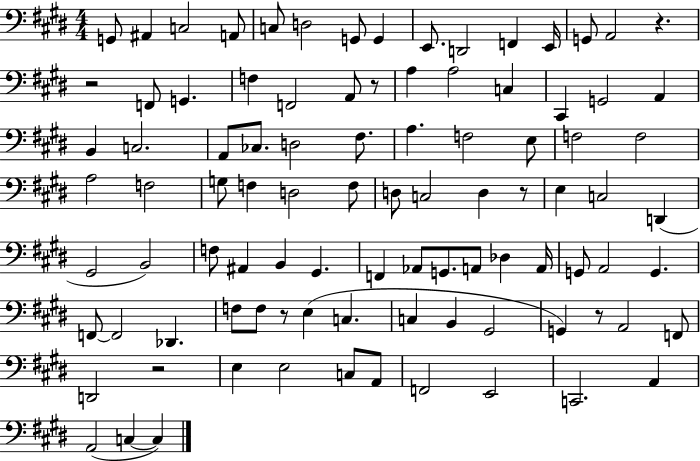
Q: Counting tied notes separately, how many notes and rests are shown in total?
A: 95